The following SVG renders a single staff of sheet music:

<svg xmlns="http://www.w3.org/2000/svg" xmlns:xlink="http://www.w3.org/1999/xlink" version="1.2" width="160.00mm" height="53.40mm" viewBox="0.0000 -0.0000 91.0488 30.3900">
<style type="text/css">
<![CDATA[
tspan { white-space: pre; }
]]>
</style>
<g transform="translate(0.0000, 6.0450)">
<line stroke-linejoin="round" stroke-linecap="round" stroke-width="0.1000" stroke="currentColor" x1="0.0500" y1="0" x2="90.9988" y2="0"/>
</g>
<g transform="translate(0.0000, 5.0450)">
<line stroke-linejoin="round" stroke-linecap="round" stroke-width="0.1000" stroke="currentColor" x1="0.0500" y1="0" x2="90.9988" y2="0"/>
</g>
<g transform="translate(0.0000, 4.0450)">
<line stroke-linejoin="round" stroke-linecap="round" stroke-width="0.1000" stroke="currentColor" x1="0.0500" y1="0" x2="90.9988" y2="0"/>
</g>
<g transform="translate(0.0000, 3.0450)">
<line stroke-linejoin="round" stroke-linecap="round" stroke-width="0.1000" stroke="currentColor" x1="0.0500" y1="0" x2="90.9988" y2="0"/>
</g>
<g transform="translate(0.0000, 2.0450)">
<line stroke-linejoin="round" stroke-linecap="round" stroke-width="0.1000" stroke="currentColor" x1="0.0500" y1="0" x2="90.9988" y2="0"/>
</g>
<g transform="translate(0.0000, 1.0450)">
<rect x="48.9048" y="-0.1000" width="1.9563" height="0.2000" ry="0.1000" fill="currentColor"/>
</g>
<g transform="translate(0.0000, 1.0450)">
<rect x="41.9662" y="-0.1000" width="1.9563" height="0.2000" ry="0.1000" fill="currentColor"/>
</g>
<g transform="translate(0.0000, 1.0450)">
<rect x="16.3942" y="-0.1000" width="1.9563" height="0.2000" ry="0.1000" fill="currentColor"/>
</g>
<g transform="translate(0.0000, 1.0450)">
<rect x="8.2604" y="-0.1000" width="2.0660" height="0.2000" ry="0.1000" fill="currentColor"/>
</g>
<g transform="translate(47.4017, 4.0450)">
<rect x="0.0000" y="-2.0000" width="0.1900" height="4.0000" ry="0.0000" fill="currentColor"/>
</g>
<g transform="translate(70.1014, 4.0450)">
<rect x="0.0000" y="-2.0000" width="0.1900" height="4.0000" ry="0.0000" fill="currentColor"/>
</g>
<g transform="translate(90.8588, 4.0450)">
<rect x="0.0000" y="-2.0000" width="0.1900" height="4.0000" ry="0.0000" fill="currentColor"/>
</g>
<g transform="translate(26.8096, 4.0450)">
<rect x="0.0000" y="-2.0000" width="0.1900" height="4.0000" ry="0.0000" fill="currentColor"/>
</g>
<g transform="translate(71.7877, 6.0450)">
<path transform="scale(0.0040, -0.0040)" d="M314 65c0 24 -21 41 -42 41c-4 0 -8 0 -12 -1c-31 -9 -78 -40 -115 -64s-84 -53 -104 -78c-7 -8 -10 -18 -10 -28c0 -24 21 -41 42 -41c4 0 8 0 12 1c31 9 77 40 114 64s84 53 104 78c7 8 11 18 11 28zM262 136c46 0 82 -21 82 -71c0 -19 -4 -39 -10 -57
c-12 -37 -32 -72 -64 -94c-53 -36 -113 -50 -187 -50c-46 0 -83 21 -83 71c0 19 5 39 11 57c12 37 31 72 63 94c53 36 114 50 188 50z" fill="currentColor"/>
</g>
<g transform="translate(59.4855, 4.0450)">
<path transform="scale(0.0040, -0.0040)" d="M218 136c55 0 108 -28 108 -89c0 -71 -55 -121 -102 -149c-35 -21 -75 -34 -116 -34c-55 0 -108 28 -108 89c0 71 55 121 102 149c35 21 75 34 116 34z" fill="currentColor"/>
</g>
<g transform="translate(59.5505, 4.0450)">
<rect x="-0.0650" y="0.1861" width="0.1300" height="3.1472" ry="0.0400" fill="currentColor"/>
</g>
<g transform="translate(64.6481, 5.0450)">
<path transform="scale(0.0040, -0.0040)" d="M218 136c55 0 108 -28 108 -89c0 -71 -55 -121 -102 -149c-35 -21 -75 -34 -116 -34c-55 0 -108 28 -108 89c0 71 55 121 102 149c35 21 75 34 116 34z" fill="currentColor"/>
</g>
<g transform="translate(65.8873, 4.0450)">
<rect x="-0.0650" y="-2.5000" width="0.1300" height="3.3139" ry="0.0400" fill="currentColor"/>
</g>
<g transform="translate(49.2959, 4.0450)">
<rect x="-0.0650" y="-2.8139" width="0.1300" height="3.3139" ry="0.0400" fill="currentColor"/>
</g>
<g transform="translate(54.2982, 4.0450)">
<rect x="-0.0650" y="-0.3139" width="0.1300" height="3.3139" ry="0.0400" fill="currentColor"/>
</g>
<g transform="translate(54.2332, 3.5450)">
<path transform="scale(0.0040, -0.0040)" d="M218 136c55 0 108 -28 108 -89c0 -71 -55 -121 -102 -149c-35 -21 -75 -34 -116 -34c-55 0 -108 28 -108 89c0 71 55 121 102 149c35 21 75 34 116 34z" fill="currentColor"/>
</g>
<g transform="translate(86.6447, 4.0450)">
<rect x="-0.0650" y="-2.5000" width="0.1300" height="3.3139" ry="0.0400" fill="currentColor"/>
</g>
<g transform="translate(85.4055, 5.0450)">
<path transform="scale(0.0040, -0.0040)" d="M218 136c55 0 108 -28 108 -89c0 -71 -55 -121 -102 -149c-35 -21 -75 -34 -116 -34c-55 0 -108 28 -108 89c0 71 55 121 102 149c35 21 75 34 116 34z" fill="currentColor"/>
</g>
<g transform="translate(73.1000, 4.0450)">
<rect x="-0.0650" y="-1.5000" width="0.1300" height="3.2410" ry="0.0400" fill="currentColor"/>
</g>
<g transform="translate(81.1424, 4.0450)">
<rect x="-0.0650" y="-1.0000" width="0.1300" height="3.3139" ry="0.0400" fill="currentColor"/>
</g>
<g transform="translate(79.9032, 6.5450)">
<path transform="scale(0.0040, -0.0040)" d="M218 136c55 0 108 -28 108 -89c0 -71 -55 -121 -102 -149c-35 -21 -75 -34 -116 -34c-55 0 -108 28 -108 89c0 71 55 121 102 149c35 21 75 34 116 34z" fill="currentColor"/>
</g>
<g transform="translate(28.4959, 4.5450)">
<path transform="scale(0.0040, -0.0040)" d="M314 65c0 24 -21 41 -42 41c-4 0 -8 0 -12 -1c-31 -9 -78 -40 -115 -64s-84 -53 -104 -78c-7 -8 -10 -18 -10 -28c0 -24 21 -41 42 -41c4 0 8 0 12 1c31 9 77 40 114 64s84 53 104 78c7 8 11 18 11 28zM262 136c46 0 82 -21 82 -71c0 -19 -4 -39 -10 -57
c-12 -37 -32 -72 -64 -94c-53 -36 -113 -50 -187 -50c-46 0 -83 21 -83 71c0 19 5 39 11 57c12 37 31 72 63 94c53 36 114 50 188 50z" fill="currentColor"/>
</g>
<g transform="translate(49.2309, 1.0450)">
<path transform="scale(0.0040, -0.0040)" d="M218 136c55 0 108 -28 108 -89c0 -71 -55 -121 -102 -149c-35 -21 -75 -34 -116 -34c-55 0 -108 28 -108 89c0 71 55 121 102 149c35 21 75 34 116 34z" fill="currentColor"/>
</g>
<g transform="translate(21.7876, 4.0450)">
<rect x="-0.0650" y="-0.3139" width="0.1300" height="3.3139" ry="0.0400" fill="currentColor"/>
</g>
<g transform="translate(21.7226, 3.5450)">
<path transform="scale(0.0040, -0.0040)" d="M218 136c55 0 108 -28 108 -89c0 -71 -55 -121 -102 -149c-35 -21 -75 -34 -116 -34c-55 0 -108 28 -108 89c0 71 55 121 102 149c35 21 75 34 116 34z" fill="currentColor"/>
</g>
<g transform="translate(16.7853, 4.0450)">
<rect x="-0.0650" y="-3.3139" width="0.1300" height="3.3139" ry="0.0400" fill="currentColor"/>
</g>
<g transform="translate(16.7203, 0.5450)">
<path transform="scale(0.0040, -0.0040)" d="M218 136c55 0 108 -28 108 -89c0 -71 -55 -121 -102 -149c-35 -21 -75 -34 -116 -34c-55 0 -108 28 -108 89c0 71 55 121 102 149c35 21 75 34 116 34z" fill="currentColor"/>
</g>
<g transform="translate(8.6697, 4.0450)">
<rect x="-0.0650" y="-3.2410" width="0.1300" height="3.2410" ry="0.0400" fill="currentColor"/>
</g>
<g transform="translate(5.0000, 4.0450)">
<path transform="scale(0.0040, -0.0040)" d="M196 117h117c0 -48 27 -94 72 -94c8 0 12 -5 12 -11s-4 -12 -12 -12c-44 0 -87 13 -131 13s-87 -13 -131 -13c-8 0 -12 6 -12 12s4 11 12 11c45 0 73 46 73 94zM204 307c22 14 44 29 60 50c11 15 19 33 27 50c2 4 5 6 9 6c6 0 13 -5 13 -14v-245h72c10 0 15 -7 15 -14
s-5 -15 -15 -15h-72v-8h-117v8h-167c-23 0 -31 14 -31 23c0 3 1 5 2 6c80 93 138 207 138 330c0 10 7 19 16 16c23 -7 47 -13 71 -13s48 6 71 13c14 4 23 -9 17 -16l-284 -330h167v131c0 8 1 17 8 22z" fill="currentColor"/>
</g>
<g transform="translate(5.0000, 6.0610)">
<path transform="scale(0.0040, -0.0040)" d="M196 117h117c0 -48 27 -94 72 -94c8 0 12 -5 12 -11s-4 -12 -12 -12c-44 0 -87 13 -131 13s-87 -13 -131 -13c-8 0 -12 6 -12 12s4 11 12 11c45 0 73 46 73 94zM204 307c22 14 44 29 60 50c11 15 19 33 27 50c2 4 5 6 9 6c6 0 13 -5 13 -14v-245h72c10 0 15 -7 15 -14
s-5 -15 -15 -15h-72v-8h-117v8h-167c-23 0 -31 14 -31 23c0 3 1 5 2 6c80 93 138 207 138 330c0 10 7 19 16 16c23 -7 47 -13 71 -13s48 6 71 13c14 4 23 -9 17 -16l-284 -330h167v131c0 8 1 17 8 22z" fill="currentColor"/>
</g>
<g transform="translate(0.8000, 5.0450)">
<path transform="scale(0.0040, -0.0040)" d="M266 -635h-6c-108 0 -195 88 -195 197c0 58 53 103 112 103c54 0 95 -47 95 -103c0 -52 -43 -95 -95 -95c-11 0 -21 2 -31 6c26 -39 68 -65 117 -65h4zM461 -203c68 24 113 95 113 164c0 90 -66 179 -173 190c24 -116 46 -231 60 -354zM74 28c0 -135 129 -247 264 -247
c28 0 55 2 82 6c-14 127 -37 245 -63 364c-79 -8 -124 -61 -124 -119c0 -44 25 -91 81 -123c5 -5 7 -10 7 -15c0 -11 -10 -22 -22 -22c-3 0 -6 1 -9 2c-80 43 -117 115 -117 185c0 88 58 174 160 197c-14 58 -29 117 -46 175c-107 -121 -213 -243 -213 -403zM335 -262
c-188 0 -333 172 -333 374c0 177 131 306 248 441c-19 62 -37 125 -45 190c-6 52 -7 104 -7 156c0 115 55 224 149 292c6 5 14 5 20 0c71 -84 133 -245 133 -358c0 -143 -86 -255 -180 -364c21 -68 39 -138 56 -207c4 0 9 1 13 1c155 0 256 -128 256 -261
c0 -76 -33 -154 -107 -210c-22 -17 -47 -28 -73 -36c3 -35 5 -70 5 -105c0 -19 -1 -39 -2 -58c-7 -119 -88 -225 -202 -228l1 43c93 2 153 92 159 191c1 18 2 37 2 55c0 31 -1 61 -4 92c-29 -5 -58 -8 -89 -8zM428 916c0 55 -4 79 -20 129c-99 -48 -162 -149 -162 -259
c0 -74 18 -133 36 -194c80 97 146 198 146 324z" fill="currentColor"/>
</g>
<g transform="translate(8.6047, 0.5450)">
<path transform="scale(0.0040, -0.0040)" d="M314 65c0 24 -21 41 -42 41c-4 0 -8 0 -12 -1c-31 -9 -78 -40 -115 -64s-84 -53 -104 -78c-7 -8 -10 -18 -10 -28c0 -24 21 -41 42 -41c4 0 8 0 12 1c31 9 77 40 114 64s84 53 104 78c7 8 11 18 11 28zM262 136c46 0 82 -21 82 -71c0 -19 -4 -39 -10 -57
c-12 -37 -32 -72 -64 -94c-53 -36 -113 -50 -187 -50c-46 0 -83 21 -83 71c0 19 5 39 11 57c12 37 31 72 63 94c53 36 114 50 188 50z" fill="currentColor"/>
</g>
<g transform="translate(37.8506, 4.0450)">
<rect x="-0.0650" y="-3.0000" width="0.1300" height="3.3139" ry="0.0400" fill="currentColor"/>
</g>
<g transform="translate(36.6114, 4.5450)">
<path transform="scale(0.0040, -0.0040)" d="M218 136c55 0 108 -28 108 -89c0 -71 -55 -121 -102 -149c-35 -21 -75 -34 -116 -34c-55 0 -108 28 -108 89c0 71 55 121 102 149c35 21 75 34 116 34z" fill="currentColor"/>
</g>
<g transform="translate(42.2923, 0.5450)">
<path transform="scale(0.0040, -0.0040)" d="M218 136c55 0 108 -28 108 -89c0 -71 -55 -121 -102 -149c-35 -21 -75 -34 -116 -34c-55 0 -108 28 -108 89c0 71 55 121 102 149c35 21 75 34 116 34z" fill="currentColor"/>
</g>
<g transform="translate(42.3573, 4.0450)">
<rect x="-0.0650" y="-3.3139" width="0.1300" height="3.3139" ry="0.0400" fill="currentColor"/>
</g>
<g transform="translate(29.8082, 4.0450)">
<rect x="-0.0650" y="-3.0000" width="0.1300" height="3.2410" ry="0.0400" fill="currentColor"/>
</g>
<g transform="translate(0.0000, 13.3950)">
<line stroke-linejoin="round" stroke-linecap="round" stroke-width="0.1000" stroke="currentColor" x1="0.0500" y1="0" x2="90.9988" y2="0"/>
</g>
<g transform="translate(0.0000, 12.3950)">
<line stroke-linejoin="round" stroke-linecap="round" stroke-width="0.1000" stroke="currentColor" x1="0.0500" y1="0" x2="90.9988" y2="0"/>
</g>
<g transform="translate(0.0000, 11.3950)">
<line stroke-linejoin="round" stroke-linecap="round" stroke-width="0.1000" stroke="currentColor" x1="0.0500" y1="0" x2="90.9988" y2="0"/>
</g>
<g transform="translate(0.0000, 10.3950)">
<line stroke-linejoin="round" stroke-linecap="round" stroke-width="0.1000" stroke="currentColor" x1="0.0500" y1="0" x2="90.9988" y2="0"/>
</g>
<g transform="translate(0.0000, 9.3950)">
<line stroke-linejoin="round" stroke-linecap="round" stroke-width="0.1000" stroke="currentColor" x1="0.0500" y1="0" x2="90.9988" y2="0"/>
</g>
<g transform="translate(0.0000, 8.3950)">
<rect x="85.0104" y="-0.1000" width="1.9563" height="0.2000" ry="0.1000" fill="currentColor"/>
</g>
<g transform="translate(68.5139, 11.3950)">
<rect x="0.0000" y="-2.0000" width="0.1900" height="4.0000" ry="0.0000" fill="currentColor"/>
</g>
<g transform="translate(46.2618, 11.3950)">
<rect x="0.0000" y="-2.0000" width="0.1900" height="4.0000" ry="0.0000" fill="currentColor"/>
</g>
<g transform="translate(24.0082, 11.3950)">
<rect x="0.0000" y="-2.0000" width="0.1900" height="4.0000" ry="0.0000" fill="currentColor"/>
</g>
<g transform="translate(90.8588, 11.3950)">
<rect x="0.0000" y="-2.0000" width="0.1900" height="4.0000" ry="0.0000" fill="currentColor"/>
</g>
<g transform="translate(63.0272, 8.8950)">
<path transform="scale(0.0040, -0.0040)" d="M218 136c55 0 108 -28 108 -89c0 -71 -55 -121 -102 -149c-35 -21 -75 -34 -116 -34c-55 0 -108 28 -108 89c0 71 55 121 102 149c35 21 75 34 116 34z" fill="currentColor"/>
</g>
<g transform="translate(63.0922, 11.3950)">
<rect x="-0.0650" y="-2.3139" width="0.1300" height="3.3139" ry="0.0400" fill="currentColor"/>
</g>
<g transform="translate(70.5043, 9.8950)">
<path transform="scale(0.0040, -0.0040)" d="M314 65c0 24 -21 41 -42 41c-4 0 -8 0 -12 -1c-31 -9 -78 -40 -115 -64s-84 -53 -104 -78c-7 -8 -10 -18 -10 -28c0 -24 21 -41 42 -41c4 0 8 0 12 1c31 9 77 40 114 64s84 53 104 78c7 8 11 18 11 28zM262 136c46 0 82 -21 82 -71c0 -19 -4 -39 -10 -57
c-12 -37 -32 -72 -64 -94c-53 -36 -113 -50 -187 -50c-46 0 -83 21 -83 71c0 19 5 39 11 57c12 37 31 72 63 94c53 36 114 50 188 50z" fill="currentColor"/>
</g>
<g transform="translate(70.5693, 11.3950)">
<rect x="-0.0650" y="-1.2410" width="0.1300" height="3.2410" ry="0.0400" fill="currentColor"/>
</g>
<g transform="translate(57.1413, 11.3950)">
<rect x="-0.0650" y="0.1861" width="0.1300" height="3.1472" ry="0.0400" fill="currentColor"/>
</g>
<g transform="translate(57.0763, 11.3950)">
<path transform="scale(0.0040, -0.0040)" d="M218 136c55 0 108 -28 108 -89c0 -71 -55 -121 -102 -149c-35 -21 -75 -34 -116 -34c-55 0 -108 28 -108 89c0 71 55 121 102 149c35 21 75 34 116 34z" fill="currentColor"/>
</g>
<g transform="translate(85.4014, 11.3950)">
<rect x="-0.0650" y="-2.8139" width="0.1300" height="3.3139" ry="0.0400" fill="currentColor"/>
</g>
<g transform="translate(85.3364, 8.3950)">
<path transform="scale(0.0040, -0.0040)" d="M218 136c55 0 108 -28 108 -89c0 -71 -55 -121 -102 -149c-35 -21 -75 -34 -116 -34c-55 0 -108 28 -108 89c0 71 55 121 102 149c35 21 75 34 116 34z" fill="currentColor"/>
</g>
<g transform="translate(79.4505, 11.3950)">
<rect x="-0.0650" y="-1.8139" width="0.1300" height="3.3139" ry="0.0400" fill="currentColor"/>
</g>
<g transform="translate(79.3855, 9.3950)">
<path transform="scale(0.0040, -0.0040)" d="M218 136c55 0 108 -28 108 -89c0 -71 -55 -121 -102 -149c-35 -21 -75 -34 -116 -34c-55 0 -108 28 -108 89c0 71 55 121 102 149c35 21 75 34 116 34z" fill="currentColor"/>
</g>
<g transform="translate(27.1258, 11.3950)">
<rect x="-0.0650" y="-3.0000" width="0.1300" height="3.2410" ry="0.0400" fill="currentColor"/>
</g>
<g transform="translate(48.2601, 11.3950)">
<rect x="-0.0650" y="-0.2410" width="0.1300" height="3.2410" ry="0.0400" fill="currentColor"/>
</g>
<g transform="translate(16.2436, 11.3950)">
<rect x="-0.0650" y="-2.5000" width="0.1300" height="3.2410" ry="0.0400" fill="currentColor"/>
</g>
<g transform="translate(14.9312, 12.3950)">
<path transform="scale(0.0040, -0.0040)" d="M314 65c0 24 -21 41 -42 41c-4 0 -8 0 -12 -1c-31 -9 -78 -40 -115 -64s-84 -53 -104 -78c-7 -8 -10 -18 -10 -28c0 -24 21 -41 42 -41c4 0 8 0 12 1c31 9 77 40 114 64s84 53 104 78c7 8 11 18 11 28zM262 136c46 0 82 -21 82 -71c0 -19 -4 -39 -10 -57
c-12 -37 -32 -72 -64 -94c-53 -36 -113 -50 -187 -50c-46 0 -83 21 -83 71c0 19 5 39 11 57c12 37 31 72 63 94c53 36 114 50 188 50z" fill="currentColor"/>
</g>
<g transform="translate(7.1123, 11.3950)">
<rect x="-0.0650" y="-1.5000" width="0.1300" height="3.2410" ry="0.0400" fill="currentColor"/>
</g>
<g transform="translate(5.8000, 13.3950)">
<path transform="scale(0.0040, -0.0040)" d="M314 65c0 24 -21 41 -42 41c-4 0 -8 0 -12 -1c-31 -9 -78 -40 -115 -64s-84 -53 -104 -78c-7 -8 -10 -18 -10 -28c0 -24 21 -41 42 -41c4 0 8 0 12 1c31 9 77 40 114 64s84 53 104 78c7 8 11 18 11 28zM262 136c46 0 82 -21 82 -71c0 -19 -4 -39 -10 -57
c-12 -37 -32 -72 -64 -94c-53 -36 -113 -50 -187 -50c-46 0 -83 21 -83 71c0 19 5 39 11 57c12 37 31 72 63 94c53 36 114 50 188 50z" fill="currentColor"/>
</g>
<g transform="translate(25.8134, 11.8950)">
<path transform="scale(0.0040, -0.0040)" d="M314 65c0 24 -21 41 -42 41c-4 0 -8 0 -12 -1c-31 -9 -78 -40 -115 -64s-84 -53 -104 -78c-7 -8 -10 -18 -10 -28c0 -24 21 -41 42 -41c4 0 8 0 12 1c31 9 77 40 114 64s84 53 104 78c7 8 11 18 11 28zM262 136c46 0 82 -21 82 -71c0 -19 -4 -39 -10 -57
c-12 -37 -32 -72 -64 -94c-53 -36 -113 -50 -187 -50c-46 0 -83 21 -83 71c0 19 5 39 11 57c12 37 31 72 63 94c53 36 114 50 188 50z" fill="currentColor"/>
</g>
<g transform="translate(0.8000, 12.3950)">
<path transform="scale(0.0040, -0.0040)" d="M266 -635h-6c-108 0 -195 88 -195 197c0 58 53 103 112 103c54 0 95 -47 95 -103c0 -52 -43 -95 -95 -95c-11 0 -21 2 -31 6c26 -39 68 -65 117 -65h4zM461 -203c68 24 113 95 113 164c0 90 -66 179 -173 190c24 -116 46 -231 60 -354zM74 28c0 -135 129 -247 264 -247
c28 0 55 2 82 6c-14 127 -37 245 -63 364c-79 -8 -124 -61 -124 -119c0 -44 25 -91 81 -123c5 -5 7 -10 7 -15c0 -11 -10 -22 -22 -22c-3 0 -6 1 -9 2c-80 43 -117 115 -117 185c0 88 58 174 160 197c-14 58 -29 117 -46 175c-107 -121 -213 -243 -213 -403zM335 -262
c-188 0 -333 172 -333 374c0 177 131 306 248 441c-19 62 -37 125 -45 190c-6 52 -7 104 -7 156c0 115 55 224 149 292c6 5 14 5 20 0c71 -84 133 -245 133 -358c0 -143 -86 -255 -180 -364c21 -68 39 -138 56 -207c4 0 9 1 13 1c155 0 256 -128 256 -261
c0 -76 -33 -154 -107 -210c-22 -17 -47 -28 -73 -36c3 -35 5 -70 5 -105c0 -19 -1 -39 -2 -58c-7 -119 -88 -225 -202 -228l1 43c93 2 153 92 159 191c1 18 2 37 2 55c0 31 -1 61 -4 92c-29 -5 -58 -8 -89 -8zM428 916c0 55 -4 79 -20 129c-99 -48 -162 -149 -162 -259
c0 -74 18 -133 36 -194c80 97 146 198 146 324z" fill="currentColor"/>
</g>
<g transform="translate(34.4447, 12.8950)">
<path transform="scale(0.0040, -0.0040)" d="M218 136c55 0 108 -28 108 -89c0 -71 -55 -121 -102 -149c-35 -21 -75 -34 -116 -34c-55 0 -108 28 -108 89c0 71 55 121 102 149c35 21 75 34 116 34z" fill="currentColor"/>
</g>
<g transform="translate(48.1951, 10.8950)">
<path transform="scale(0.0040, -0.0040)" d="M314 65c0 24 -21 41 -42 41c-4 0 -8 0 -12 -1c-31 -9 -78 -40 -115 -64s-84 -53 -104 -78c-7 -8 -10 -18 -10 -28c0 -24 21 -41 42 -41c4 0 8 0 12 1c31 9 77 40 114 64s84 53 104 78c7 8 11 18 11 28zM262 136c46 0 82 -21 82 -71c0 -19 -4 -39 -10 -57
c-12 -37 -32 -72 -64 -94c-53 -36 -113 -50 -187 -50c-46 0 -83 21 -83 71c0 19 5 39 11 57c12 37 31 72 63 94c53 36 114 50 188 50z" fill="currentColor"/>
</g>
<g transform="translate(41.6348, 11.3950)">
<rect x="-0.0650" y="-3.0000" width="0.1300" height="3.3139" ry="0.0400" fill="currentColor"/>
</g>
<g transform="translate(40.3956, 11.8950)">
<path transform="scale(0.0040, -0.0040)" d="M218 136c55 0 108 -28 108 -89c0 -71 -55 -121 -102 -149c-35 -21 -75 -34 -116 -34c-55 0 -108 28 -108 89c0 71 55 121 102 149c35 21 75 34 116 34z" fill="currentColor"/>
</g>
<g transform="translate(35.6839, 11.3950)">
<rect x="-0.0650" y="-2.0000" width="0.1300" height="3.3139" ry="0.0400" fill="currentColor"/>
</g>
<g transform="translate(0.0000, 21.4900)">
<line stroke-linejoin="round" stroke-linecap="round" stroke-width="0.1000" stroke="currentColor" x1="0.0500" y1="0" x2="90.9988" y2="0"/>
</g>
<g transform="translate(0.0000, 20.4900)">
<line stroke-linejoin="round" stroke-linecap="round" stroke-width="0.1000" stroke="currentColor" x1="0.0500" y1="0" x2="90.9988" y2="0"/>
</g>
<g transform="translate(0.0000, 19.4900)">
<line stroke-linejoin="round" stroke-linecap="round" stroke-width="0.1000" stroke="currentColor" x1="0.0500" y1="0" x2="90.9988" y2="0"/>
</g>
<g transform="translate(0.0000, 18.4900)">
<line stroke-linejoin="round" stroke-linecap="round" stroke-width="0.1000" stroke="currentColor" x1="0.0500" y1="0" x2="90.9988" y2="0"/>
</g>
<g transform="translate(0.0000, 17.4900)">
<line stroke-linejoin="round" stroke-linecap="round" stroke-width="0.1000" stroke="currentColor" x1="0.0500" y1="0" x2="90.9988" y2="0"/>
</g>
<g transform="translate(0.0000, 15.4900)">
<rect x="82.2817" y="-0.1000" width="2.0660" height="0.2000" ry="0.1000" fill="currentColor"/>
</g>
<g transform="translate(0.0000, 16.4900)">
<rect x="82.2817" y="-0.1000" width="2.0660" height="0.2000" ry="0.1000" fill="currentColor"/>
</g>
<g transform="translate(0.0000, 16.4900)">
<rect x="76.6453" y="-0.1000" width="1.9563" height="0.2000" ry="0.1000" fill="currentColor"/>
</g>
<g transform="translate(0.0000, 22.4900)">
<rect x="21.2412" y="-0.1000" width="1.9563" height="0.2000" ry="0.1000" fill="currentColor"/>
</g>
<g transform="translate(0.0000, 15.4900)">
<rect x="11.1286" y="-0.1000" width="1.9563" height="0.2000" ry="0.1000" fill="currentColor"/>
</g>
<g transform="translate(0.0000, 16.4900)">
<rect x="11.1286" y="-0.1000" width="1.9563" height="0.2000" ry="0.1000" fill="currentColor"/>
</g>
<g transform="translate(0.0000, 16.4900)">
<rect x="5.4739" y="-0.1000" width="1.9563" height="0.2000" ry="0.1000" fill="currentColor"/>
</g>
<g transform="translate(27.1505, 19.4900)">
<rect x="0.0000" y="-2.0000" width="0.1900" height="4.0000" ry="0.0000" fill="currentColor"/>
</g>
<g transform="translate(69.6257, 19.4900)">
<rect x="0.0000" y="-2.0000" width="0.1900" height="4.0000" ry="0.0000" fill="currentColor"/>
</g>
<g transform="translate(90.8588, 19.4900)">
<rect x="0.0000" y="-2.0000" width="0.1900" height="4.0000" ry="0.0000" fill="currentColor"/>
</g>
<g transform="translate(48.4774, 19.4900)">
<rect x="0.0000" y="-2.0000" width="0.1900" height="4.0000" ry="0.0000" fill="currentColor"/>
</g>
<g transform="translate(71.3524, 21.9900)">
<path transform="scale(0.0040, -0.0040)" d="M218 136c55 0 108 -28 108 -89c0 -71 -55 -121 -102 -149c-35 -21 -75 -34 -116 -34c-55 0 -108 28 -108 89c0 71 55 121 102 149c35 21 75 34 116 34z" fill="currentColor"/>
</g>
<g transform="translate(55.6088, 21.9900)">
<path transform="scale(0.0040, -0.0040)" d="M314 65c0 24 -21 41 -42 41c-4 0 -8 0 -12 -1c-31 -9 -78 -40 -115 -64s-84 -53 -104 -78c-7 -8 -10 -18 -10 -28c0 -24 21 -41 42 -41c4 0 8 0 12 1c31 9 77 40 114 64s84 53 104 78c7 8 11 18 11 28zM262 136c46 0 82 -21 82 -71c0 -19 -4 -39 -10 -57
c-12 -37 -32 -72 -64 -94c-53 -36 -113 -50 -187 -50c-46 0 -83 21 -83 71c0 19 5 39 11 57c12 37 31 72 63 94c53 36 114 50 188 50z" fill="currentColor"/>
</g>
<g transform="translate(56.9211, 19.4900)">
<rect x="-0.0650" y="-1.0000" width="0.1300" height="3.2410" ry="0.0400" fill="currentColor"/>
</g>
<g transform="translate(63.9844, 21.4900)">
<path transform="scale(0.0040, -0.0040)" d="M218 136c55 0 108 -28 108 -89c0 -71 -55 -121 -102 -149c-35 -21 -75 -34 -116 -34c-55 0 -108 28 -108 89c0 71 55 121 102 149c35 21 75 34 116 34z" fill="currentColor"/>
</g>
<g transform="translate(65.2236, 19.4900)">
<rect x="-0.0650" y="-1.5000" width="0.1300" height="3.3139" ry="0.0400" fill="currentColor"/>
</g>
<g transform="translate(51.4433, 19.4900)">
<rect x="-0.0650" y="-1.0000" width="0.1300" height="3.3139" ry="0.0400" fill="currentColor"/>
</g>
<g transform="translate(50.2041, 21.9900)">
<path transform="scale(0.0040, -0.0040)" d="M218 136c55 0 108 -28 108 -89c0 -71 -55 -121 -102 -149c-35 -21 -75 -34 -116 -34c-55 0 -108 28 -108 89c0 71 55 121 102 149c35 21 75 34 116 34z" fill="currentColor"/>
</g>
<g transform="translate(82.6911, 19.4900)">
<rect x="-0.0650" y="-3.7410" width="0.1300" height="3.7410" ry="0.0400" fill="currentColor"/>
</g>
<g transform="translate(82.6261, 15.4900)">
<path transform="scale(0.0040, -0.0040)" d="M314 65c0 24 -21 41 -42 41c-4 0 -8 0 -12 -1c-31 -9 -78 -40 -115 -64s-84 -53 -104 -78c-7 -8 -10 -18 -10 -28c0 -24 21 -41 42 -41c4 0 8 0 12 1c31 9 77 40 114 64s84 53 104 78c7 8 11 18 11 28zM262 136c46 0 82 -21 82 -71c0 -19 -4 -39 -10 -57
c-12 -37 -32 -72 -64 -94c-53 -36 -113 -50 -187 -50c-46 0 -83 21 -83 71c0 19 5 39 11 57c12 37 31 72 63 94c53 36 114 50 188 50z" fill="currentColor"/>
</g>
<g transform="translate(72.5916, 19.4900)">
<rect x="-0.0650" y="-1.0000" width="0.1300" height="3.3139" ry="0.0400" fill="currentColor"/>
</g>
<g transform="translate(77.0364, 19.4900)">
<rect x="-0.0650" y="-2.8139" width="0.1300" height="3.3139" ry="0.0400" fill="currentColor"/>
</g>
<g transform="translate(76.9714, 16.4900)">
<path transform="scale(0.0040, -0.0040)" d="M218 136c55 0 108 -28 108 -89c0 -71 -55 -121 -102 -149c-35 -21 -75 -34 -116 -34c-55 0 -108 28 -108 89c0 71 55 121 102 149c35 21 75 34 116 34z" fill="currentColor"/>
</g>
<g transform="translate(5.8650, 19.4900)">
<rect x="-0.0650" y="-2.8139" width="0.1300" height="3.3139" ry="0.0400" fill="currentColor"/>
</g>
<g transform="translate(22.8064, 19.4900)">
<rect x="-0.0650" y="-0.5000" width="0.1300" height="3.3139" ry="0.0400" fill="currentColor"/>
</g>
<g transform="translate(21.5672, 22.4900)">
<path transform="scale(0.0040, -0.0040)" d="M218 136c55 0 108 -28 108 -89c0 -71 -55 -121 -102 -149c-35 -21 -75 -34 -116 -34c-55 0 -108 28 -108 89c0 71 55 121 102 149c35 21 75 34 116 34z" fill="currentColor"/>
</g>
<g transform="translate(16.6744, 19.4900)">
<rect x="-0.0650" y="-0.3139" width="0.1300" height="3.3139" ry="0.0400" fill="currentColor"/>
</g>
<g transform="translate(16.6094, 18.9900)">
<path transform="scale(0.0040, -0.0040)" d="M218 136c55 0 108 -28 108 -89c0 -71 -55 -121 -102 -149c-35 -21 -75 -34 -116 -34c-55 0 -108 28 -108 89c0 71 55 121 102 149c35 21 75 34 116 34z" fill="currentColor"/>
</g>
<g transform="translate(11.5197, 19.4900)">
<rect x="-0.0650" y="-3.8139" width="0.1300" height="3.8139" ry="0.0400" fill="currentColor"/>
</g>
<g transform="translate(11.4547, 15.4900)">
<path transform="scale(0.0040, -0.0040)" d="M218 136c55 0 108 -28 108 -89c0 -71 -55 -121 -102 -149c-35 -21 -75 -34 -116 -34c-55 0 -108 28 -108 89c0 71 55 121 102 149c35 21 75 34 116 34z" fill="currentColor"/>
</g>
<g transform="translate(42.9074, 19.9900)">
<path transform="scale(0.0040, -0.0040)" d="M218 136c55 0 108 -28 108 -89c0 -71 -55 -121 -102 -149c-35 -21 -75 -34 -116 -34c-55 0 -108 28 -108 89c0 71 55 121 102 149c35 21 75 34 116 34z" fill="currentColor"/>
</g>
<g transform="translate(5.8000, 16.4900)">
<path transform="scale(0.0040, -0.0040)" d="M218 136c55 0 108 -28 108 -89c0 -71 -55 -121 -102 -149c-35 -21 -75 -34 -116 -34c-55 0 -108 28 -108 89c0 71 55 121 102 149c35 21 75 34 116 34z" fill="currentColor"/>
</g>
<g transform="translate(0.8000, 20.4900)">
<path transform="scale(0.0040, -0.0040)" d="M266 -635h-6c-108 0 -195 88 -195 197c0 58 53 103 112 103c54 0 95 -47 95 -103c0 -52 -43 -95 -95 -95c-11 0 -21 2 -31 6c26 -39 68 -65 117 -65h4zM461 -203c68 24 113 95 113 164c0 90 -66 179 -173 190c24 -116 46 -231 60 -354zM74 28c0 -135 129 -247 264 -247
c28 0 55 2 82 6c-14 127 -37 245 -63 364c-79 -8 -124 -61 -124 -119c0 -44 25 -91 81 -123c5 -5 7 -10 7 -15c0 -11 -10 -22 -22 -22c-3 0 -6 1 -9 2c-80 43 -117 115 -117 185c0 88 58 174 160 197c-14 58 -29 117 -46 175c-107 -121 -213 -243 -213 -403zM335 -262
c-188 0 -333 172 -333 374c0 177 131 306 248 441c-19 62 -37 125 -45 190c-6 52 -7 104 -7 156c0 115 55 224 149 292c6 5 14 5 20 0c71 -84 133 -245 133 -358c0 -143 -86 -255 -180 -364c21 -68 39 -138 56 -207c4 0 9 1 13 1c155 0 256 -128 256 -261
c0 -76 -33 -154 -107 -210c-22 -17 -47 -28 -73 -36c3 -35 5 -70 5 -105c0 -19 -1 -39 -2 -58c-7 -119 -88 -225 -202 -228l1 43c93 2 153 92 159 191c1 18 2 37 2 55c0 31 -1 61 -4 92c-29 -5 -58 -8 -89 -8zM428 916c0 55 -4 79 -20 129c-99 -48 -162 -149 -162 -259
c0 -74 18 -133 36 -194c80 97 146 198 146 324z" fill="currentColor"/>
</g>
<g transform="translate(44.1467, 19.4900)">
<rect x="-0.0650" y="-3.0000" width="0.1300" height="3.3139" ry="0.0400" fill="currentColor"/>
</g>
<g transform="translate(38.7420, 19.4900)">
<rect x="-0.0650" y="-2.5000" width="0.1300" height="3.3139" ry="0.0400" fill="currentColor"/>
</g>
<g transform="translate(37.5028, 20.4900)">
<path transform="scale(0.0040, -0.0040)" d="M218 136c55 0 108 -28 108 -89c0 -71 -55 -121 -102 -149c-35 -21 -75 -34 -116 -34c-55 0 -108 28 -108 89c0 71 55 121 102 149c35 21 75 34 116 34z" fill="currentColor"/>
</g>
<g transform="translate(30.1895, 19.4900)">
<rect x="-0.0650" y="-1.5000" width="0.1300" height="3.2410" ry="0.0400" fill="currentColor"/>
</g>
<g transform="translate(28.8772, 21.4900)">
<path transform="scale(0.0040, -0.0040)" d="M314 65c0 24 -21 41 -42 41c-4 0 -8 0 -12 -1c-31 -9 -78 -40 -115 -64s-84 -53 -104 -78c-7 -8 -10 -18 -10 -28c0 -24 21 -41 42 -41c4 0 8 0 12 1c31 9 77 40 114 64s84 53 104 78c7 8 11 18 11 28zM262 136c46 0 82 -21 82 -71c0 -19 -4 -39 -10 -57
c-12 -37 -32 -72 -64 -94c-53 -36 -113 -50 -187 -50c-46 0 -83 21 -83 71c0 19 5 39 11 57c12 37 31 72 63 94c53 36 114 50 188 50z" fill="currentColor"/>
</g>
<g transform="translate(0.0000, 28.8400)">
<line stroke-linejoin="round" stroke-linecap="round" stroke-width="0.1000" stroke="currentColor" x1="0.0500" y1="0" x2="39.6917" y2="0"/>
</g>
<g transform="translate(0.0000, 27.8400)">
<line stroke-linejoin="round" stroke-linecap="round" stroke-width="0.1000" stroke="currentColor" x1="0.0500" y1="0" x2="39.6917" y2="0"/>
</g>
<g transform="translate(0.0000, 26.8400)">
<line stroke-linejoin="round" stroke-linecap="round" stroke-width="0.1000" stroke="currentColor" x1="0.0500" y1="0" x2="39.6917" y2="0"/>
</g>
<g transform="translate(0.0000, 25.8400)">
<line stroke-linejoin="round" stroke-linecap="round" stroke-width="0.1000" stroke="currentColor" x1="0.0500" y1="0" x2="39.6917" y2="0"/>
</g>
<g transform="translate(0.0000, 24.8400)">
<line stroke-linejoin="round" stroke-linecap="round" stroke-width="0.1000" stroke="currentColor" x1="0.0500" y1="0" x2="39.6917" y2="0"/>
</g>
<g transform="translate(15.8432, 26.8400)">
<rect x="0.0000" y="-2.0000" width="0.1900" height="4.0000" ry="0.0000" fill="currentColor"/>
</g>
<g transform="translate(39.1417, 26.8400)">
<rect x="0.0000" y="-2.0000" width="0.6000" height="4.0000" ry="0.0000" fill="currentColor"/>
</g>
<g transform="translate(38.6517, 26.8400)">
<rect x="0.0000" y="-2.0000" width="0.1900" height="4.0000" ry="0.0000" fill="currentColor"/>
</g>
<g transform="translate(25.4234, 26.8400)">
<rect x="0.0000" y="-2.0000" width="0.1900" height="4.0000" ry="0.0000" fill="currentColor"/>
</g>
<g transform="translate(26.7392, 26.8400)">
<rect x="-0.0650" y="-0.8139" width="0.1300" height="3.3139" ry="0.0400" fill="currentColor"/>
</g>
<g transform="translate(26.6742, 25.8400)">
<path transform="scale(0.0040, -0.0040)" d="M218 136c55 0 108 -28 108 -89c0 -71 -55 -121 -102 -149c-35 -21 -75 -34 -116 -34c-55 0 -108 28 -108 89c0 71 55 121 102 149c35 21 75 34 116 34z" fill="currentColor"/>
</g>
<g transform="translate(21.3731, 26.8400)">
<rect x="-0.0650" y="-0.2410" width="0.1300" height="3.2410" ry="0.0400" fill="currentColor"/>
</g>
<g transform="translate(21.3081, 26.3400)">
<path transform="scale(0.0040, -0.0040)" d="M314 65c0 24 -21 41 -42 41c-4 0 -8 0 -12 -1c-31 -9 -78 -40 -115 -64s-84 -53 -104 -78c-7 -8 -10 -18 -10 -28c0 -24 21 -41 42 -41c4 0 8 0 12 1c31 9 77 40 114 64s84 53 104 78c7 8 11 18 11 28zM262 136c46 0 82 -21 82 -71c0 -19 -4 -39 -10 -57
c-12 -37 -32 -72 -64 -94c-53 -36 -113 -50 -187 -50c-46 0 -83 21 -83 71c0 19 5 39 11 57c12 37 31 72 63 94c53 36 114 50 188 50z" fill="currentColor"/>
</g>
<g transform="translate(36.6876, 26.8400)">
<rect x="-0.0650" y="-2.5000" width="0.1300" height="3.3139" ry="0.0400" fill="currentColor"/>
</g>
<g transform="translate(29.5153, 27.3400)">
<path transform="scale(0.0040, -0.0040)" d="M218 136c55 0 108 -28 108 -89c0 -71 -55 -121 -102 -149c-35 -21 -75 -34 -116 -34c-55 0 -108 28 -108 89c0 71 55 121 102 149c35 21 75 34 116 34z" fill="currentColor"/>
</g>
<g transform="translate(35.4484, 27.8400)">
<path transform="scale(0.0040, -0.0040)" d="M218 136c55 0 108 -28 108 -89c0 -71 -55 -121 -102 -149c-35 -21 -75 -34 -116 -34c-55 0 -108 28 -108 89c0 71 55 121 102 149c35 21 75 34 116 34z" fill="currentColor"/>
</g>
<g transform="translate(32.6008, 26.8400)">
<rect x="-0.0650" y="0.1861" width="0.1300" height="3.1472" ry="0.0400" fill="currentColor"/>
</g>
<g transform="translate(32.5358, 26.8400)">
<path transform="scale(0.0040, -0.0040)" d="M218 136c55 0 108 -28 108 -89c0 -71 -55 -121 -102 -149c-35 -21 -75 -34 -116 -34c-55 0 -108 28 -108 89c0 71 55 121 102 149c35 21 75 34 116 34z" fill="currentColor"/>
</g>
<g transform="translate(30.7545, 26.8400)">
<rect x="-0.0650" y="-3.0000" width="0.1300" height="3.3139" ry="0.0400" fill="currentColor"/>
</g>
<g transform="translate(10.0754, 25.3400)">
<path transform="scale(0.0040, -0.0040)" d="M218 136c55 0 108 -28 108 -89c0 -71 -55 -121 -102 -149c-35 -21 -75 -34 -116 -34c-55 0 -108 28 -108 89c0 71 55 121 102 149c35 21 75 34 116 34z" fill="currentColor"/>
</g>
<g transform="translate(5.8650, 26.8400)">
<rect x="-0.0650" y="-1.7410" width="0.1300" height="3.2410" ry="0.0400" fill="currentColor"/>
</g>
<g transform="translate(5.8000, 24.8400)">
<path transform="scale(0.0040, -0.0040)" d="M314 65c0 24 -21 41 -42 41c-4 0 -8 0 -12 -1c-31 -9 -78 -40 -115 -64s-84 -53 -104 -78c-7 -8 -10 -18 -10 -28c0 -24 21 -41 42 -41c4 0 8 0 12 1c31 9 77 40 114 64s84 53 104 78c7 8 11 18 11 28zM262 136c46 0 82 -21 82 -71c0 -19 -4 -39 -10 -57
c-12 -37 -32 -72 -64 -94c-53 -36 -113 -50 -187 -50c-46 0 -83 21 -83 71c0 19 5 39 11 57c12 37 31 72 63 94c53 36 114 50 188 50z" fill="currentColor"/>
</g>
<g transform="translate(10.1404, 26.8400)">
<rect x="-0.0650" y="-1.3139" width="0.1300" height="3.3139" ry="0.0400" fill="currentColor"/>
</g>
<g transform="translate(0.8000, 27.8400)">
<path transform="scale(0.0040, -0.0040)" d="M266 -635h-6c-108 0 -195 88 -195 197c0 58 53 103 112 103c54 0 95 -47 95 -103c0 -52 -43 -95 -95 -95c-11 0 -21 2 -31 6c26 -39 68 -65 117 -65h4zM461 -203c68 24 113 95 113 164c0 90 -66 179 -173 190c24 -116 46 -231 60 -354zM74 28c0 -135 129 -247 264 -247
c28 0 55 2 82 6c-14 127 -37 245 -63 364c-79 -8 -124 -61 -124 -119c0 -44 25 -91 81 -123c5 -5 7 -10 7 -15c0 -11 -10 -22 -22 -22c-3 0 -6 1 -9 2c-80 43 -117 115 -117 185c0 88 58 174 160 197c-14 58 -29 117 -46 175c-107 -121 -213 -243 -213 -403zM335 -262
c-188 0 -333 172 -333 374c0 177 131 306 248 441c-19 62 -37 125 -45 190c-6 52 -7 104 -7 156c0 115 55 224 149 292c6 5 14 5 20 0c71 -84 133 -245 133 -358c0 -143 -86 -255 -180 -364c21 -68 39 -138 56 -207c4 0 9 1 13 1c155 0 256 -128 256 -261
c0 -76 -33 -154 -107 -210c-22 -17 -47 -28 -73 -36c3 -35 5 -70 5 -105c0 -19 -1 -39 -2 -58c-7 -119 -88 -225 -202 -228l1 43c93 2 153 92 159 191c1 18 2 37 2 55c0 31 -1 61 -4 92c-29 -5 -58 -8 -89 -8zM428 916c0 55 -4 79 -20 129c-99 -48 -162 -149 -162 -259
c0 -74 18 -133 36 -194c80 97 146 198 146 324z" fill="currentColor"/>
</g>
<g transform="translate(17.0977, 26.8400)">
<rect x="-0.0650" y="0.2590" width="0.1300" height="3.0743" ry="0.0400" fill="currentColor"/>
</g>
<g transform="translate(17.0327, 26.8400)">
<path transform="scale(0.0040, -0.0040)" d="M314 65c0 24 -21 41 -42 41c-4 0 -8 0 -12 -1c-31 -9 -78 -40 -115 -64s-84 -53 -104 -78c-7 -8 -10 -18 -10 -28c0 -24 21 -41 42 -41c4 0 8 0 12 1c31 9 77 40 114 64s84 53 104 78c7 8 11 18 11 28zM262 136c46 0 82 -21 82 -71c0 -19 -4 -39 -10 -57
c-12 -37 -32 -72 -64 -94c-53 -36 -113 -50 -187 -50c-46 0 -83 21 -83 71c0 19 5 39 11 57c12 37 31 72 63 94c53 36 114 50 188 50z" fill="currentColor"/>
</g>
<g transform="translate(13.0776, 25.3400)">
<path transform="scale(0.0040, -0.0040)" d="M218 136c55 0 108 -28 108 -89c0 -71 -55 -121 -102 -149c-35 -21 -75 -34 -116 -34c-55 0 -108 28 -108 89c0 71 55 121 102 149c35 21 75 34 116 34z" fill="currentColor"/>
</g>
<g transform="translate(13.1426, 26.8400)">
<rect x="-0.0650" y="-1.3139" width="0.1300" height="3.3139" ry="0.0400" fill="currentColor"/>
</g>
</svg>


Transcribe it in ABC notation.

X:1
T:
M:4/4
L:1/8
K:C
b4 b2 c2 | A4 A2 b2 | a2 c2 B2 G2 | E4 D2 G2 |
E4 G4 | A4 F2 A2 | c4 B2 g2 | e4 f2 a2 |
a2 c'2 c2 C2 | E4 G2 A2 | D2 D4 E2 | D2 a2 c'4 |
f4 e2 e2 | B4 c4 | d2 A2 B2 G2 |]